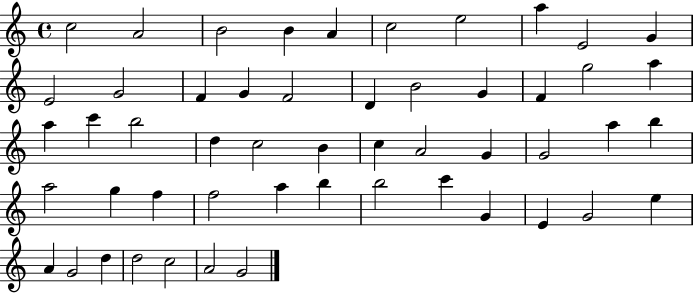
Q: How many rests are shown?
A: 0